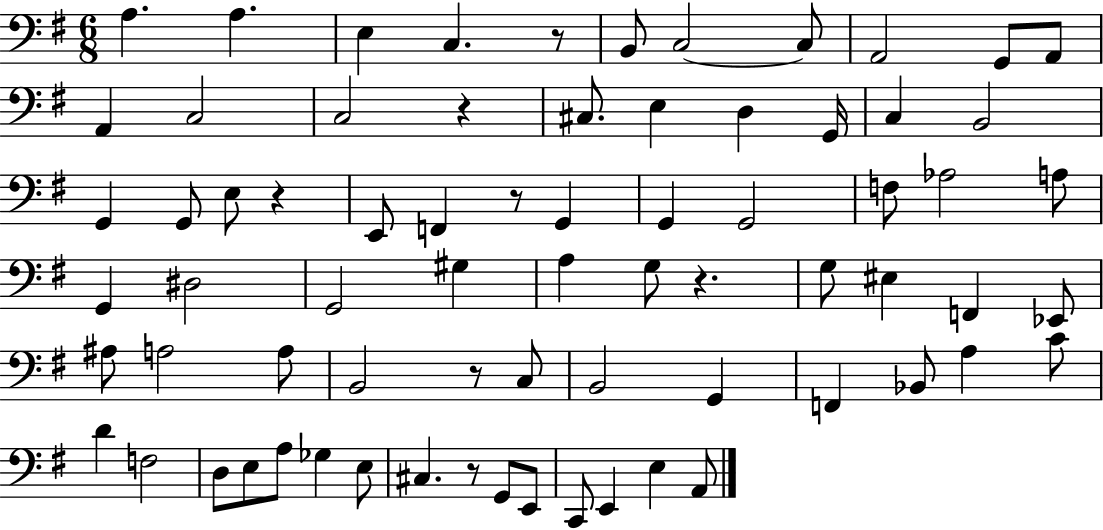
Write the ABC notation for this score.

X:1
T:
M:6/8
L:1/8
K:G clef=bass
A,3 A,3 | E,2 C,3 z | B,, C,4- C, | A,,4 G,, A,, |
A,,2 C,4 | C,4 z2 | ^C,3/2 E,2 D,2 G,,/2 | C,2 B,,4 |
G,,2 G,, E, z2 | E,, =F,,2 z G,,2 | G,,2 G,,4 | =F, _A,4 =A, |
G,,2 ^D,4 | G,,4 ^G,2 | A,2 G, z3 | G, ^E,2 =F,,2 _E,, |
^A, =A,4 =A, | B,,4 z C, | B,,4 G,,2 | =F,,2 _B,, A,2 C |
D2 =F,4 | D, E, A, _G,2 E, | ^C,3 z G,, E,, | C,, E,,2 E,2 A,, |]